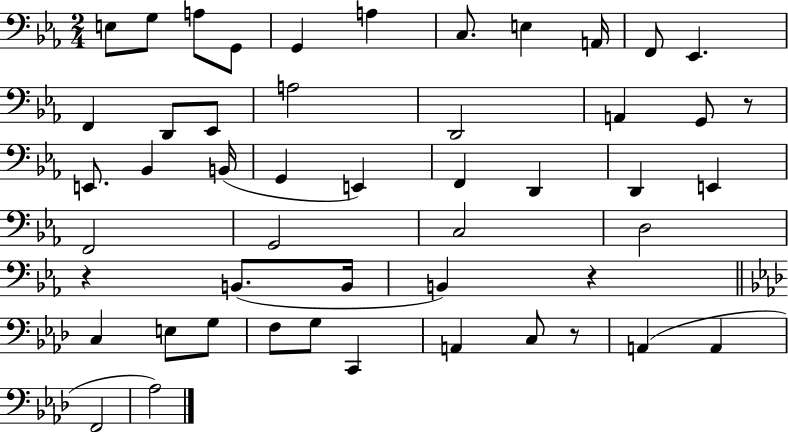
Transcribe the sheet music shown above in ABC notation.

X:1
T:
M:2/4
L:1/8
K:Eb clef=bass
=E, G, =A, G,, | G,,2 =A,2 | C,3/2 =E,2 =A,,/2 | F,, E,,3 |
F,,2 D,, E,, | =A,4 | D,,4 | =A,,2 G,, z |
=E,,3/2 B,,2 (=B,,/2 | G,,2 =E,,2) | F,,2 D,,2 | D,,2 =E,,2 |
F,,4 | G,,4 | C,4 | D,4 |
z2 (=B,,3/2 =B,,/2 | =B,,2) z2 ||
K:Fm clef=bass
C,2 =E, G, | F, G, C,,2 | =A,,2 C, z | (=A,,2 =A,,2 |
F,,4 | A,4) |]